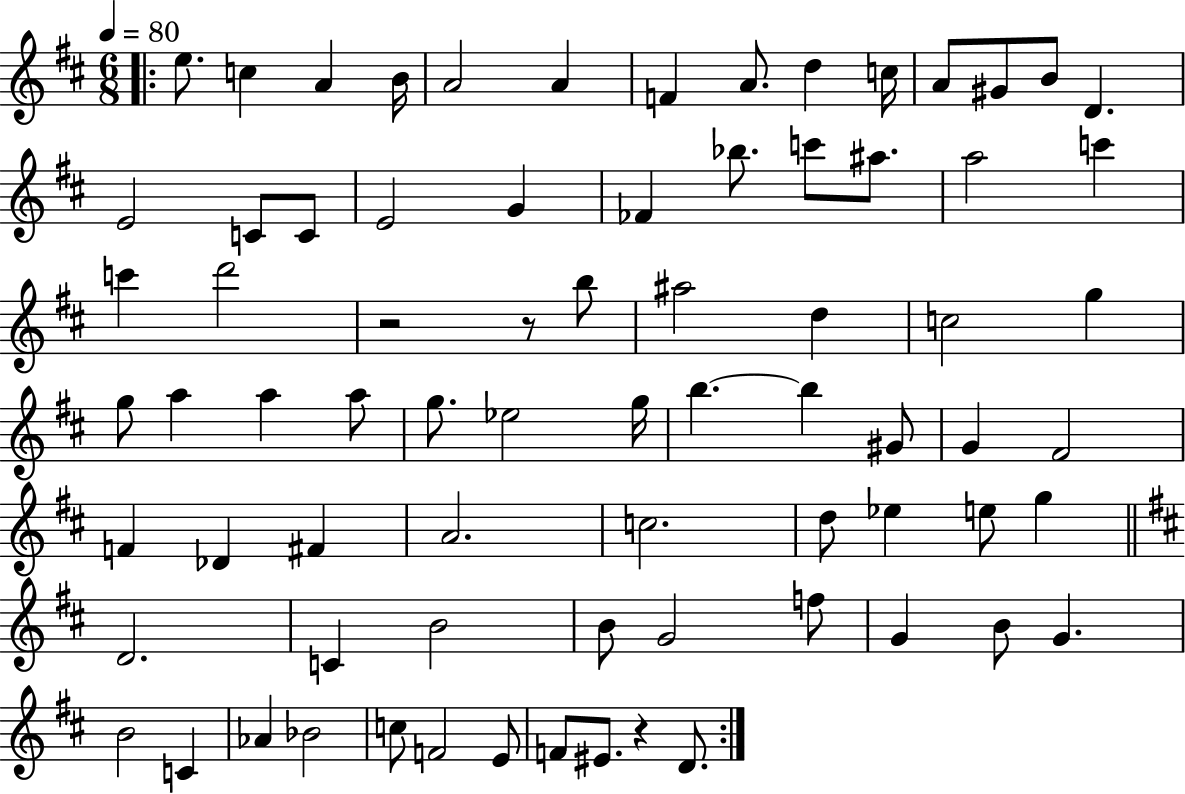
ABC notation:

X:1
T:
M:6/8
L:1/8
Q:1/4=80
K:D
|: e3/2 =c2 A2 B/2 | A4 A2 | =F2 A3/2 d2 =c/2 | A ^G B D3 |
E4 =C =C | E4 G2 | _F2 _b3/2 =c' ^a3/2 | a4 =c'2 |
=c'2 d'4 | z4 z b | ^a4 d2 | =c4 g2 |
g a2 a2 a | g3/2 _e4 g/2 | b3- b2 ^G | G2 F4 |
=F2 _D2 ^F2 | A6 | =c6 | d _e2 =e g2 ||
K:D
D6 | =C2 B4 | B G4 =f | G2 B G3 |
B4 =C2 | _A2 _B4 | =c =F4 E | =F ^E3/2 z2 D3/2 :|